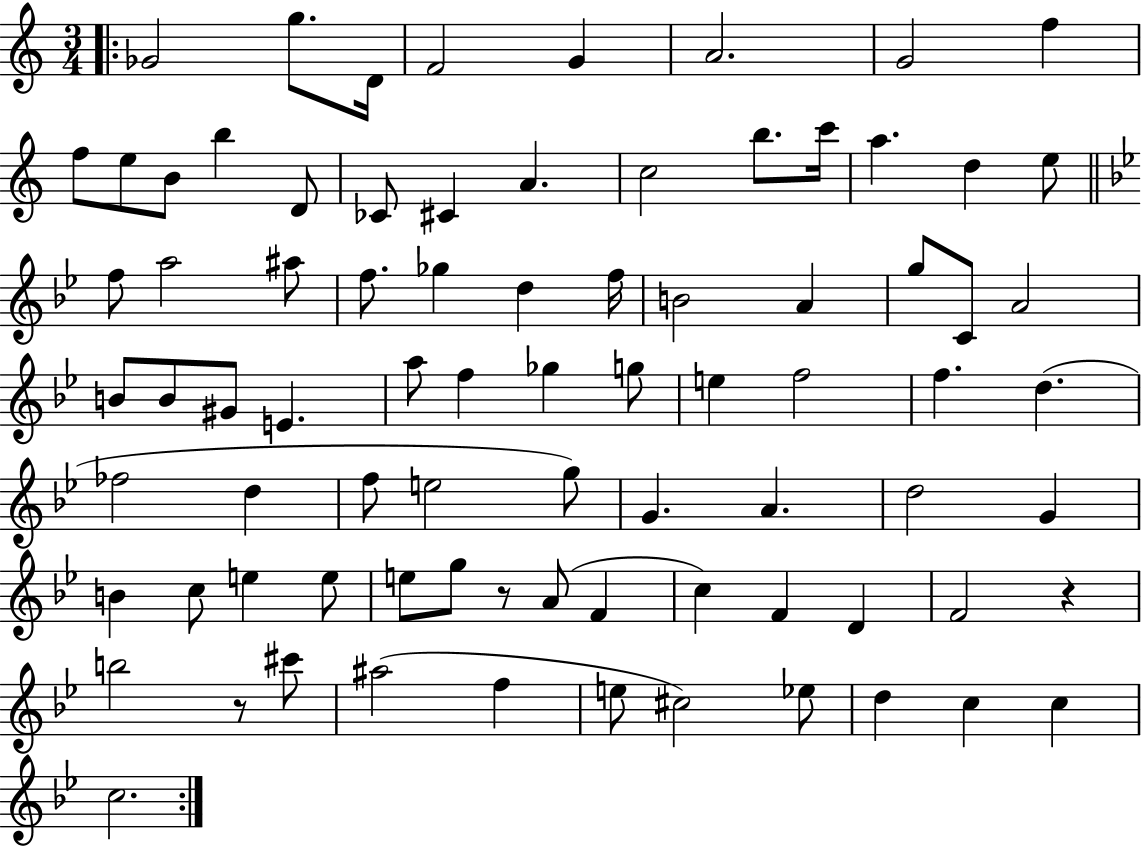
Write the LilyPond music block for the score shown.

{
  \clef treble
  \numericTimeSignature
  \time 3/4
  \key c \major
  \repeat volta 2 { \bar ".|:" ges'2 g''8. d'16 | f'2 g'4 | a'2. | g'2 f''4 | \break f''8 e''8 b'8 b''4 d'8 | ces'8 cis'4 a'4. | c''2 b''8. c'''16 | a''4. d''4 e''8 | \break \bar "||" \break \key g \minor f''8 a''2 ais''8 | f''8. ges''4 d''4 f''16 | b'2 a'4 | g''8 c'8 a'2 | \break b'8 b'8 gis'8 e'4. | a''8 f''4 ges''4 g''8 | e''4 f''2 | f''4. d''4.( | \break fes''2 d''4 | f''8 e''2 g''8) | g'4. a'4. | d''2 g'4 | \break b'4 c''8 e''4 e''8 | e''8 g''8 r8 a'8( f'4 | c''4) f'4 d'4 | f'2 r4 | \break b''2 r8 cis'''8 | ais''2( f''4 | e''8 cis''2) ees''8 | d''4 c''4 c''4 | \break c''2. | }
}